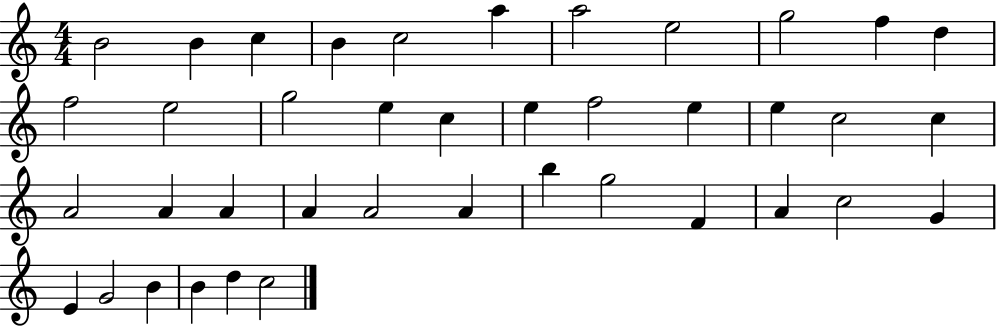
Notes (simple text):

B4/h B4/q C5/q B4/q C5/h A5/q A5/h E5/h G5/h F5/q D5/q F5/h E5/h G5/h E5/q C5/q E5/q F5/h E5/q E5/q C5/h C5/q A4/h A4/q A4/q A4/q A4/h A4/q B5/q G5/h F4/q A4/q C5/h G4/q E4/q G4/h B4/q B4/q D5/q C5/h